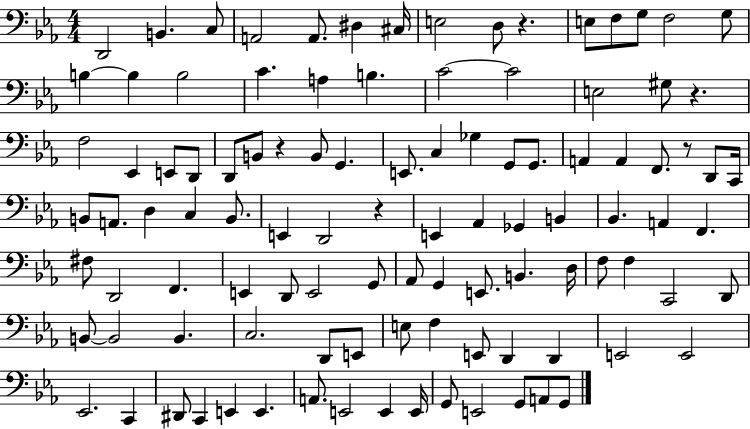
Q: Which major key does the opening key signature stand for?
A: Eb major